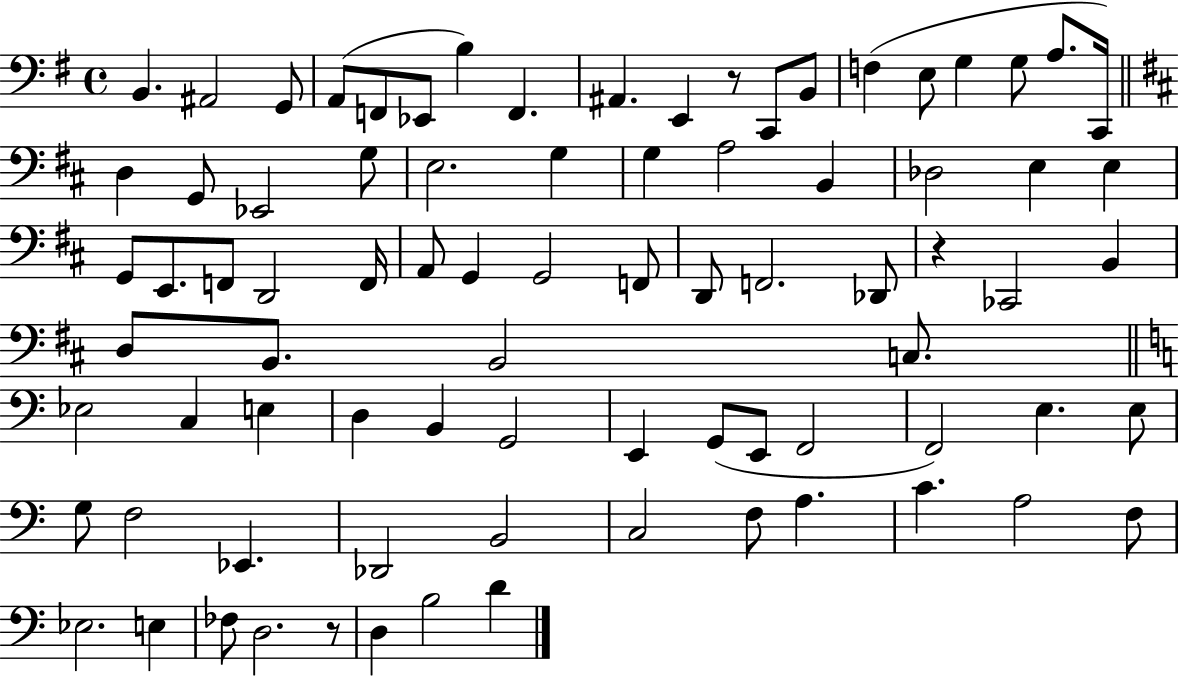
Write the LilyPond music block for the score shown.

{
  \clef bass
  \time 4/4
  \defaultTimeSignature
  \key g \major
  b,4. ais,2 g,8 | a,8( f,8 ees,8 b4) f,4. | ais,4. e,4 r8 c,8 b,8 | f4( e8 g4 g8 a8. c,16) | \break \bar "||" \break \key d \major d4 g,8 ees,2 g8 | e2. g4 | g4 a2 b,4 | des2 e4 e4 | \break g,8 e,8. f,8 d,2 f,16 | a,8 g,4 g,2 f,8 | d,8 f,2. des,8 | r4 ces,2 b,4 | \break d8 b,8. b,2 c8. | \bar "||" \break \key c \major ees2 c4 e4 | d4 b,4 g,2 | e,4 g,8( e,8 f,2 | f,2) e4. e8 | \break g8 f2 ees,4. | des,2 b,2 | c2 f8 a4. | c'4. a2 f8 | \break ees2. e4 | fes8 d2. r8 | d4 b2 d'4 | \bar "|."
}